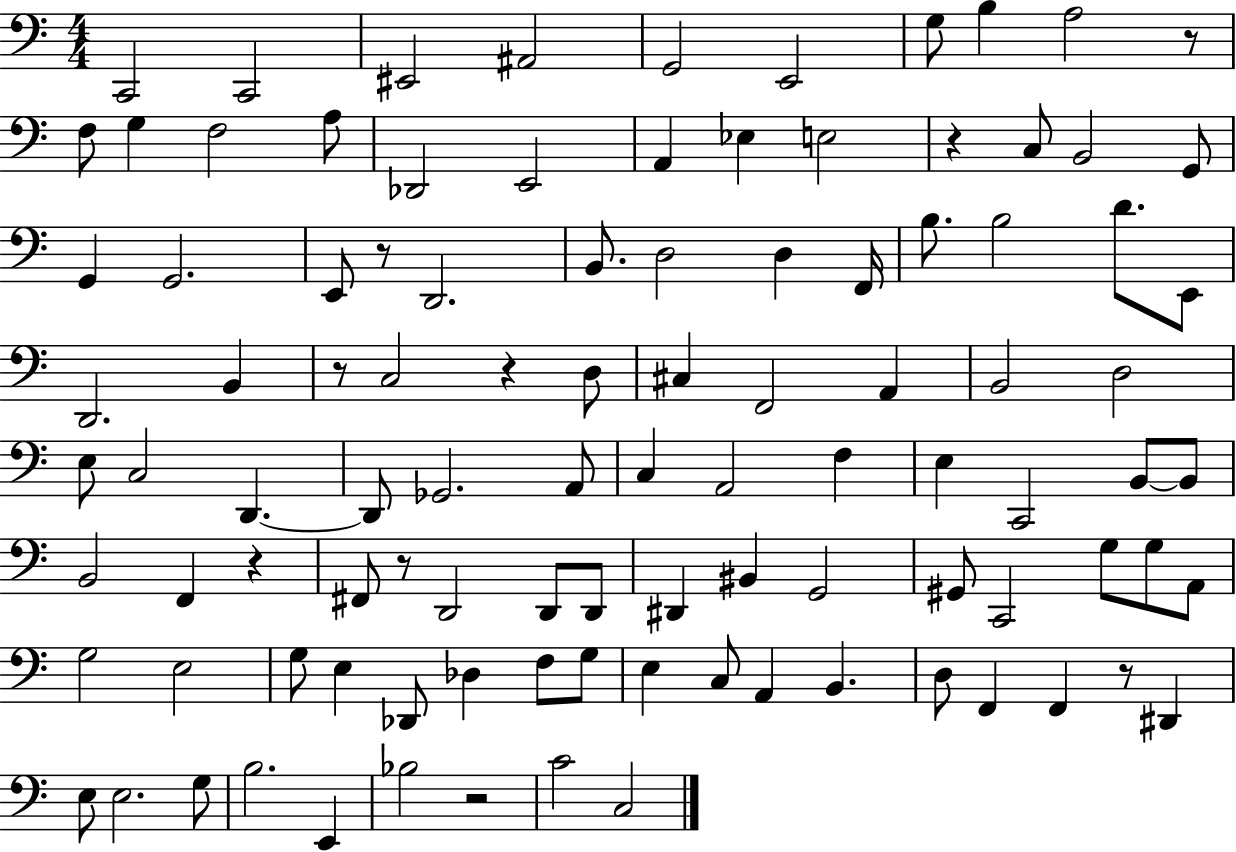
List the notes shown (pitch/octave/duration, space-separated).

C2/h C2/h E#2/h A#2/h G2/h E2/h G3/e B3/q A3/h R/e F3/e G3/q F3/h A3/e Db2/h E2/h A2/q Eb3/q E3/h R/q C3/e B2/h G2/e G2/q G2/h. E2/e R/e D2/h. B2/e. D3/h D3/q F2/s B3/e. B3/h D4/e. E2/e D2/h. B2/q R/e C3/h R/q D3/e C#3/q F2/h A2/q B2/h D3/h E3/e C3/h D2/q. D2/e Gb2/h. A2/e C3/q A2/h F3/q E3/q C2/h B2/e B2/e B2/h F2/q R/q F#2/e R/e D2/h D2/e D2/e D#2/q B#2/q G2/h G#2/e C2/h G3/e G3/e A2/e G3/h E3/h G3/e E3/q Db2/e Db3/q F3/e G3/e E3/q C3/e A2/q B2/q. D3/e F2/q F2/q R/e D#2/q E3/e E3/h. G3/e B3/h. E2/q Bb3/h R/h C4/h C3/h